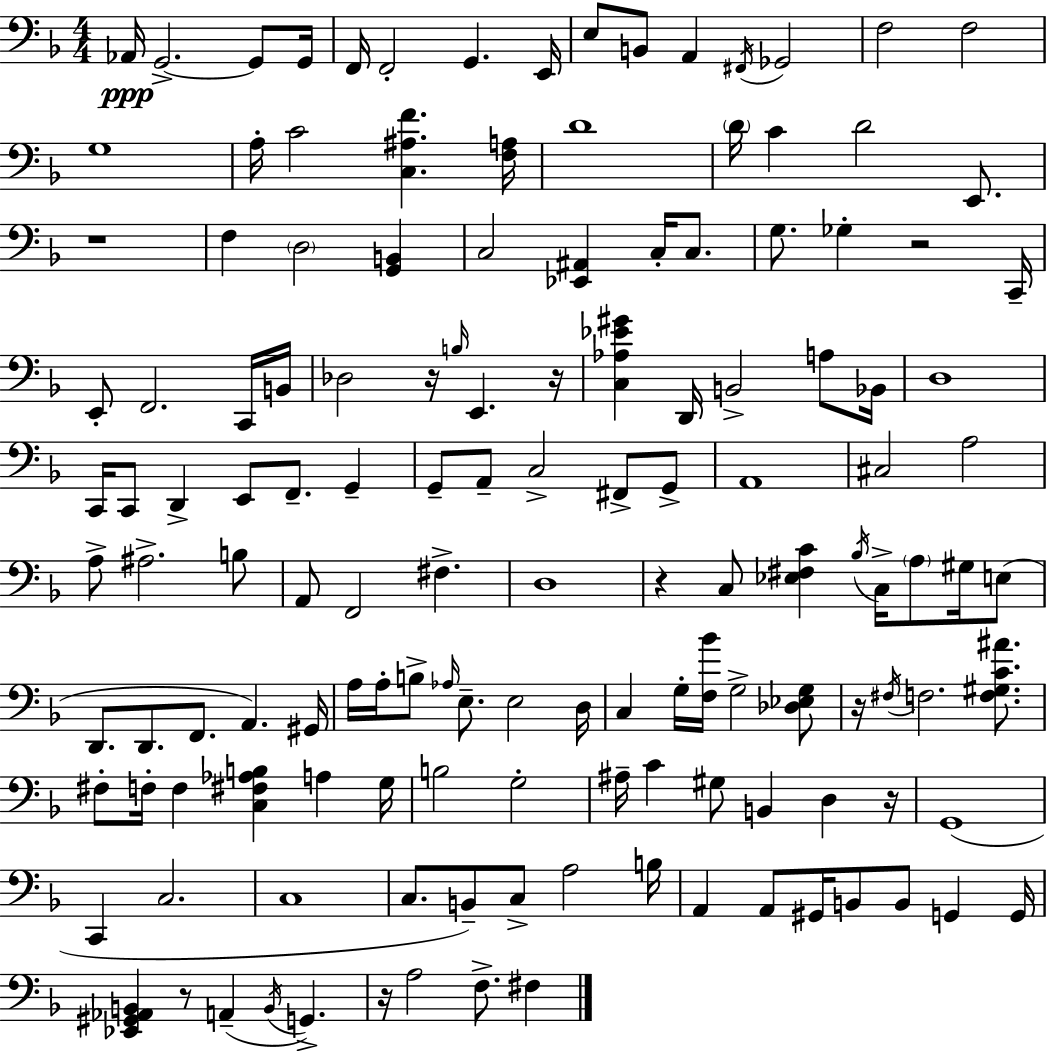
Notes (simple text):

Ab2/s G2/h. G2/e G2/s F2/s F2/h G2/q. E2/s E3/e B2/e A2/q {F#2/s} Gb2/h F3/h F3/h G3/w A3/s C4/h [C3,A#3,F4]/q. [F3,A3]/s D4/w D4/s C4/q D4/h E2/e. R/w F3/q D3/h [G2,B2]/q C3/h [Eb2,A#2]/q C3/s C3/e. G3/e. Gb3/q R/h C2/s E2/e F2/h. C2/s B2/s Db3/h R/s {B3/s} E2/q. R/s [C3,Ab3,Eb4,G#4]/q D2/s B2/h A3/e Bb2/s D3/w C2/s C2/e D2/q E2/e F2/e. G2/q G2/e A2/e C3/h F#2/e G2/e A2/w C#3/h A3/h A3/e A#3/h. B3/e A2/e F2/h F#3/q. D3/w R/q C3/e [Eb3,F#3,C4]/q {Bb3/s} C3/s A3/e G#3/s E3/e D2/e. D2/e. F2/e. A2/q. G#2/s A3/s A3/s B3/e {Ab3/s} E3/e. E3/h D3/s C3/q G3/s [F3,Bb4]/s G3/h [Db3,Eb3,G3]/e R/s {F#3/s} F3/h. [F3,G#3,C4,A#4]/e. F#3/e F3/s F3/q [C3,F#3,Ab3,B3]/q A3/q G3/s B3/h G3/h A#3/s C4/q G#3/e B2/q D3/q R/s G2/w C2/q C3/h. C3/w C3/e. B2/e C3/e A3/h B3/s A2/q A2/e G#2/s B2/e B2/e G2/q G2/s [Eb2,G#2,Ab2,B2]/q R/e A2/q {B2/s} G2/q. R/s A3/h F3/e. F#3/q